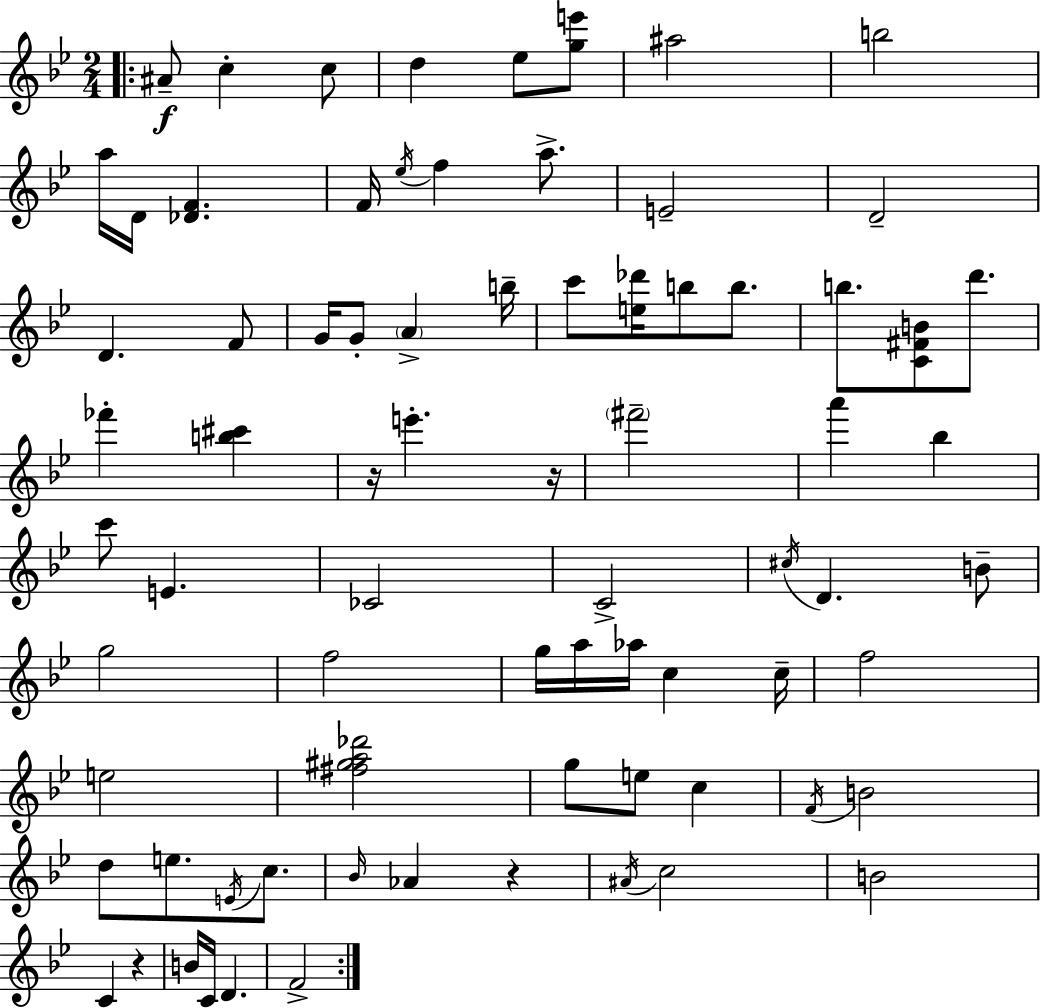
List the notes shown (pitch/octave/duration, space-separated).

A#4/e C5/q C5/e D5/q Eb5/e [G5,E6]/e A#5/h B5/h A5/s D4/s [Db4,F4]/q. F4/s {Eb5/s} F5/q A5/e. E4/h D4/h D4/q. F4/e G4/s G4/e A4/q B5/s C6/e [E5,Db6]/s B5/e B5/e. B5/e. [C4,F#4,B4]/e D6/e. Fb6/q [B5,C#6]/q R/s E6/q. R/s F#6/h A6/q Bb5/q C6/e E4/q. Cb4/h C4/h {C#5/s} D4/q. B4/e G5/h F5/h G5/s A5/s Ab5/s C5/q C5/s F5/h E5/h [F#5,G#5,A5,Db6]/h G5/e E5/e C5/q {F4/s} B4/h D5/e E5/e. {E4/s} C5/e. {Bb4/s} Ab4/q R/q {A#4/s} C5/h B4/h C4/q R/q B4/s C4/s D4/q. F4/h